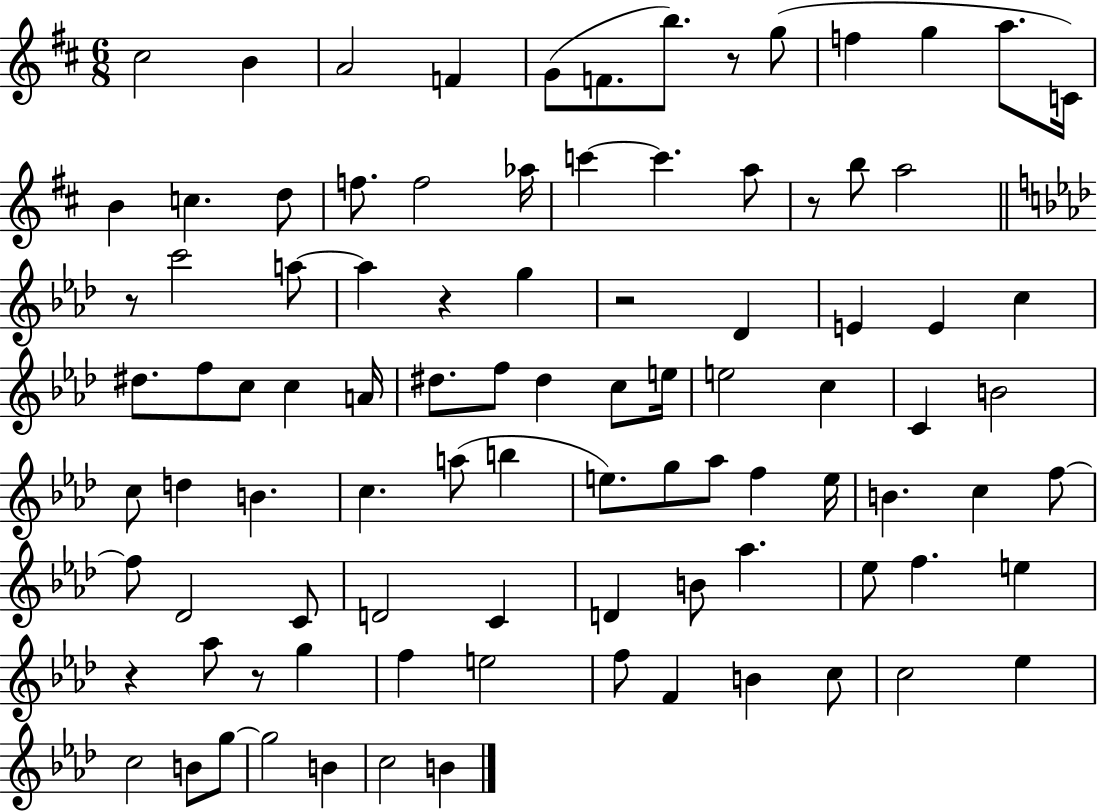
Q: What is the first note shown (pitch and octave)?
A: C#5